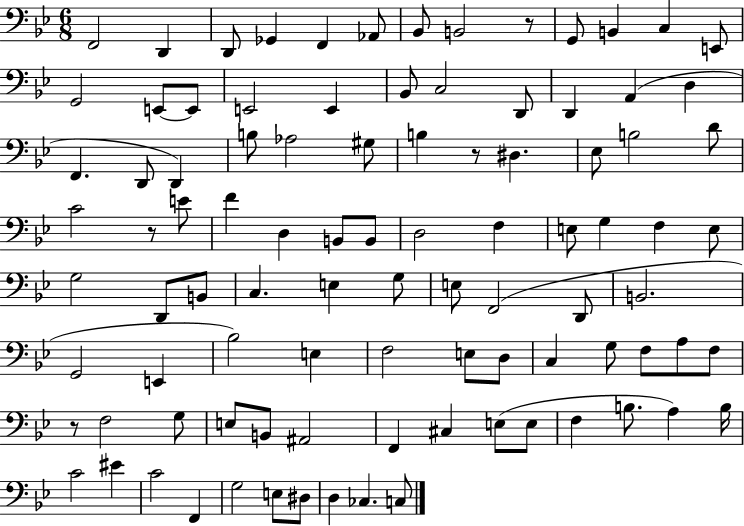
X:1
T:
M:6/8
L:1/8
K:Bb clef=bass
F,,4 D,,2 | D,, _G,,2 F,,2 _A,, | B,, =B,,4 z | G,, =B,,2 C,2 =E,, |
G,,4 =E,,- =E,, | =E,,4 =E,,2 | B,, C,4 D,, | D,,2 (A,,2 D,2 |
F,,3 D,, D,,2) | =B, _A,4 ^G, | =B,2 z ^D,3 | E, =B,4 D |
C4 z =E | F2 D,2 =B,, =B,, | D,4 F,2 | =E, G,2 F,2 =E, |
G,4 D,, =B,, | C,3 =E,2 G, | =E, (F,,4 D,, | =B,,6 |
G,,4 =E,,2 | B,4) =E,2 | F,4 =E, D, | C,2 G, F, A, F, |
z F,4 G, | =E, =B,, ^A,,4 | F,,2 ^C,2 (=E, =E, | F,2 =B,3/2 A,2) =B,/2 |
C4 ^E2 | C4 F,,2 | G,4 =E, ^D, | D,2 _C,3 =C, |]